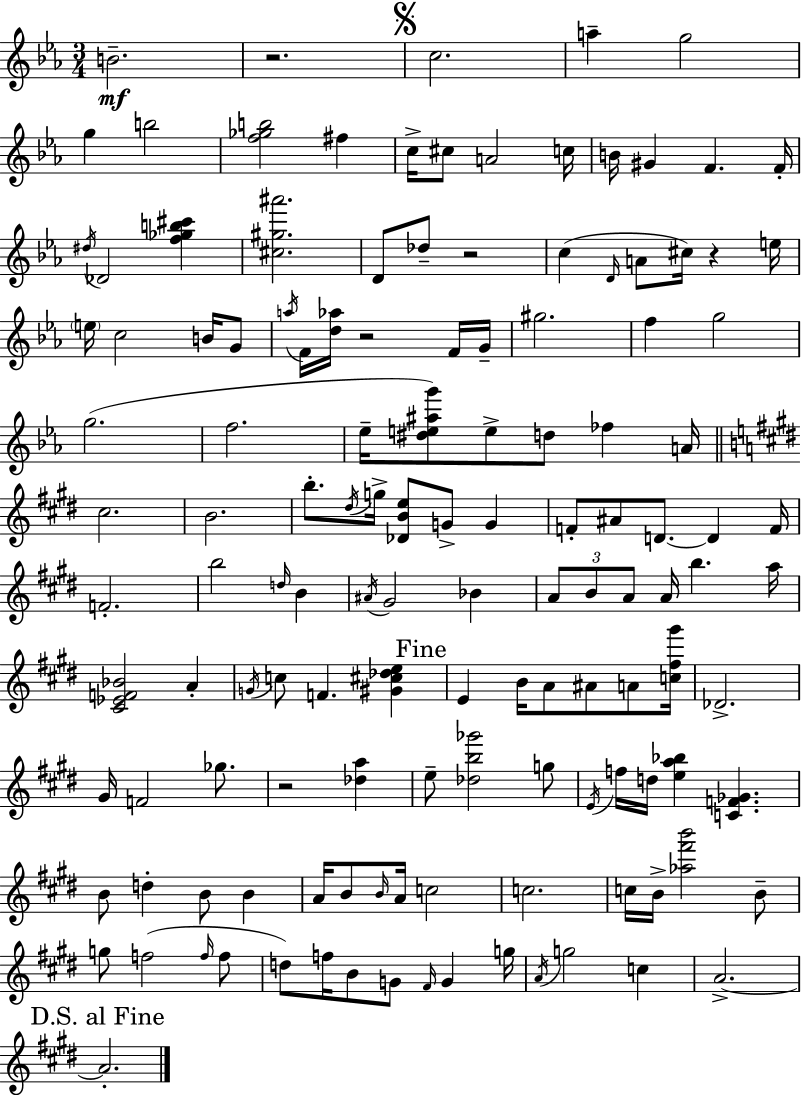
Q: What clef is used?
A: treble